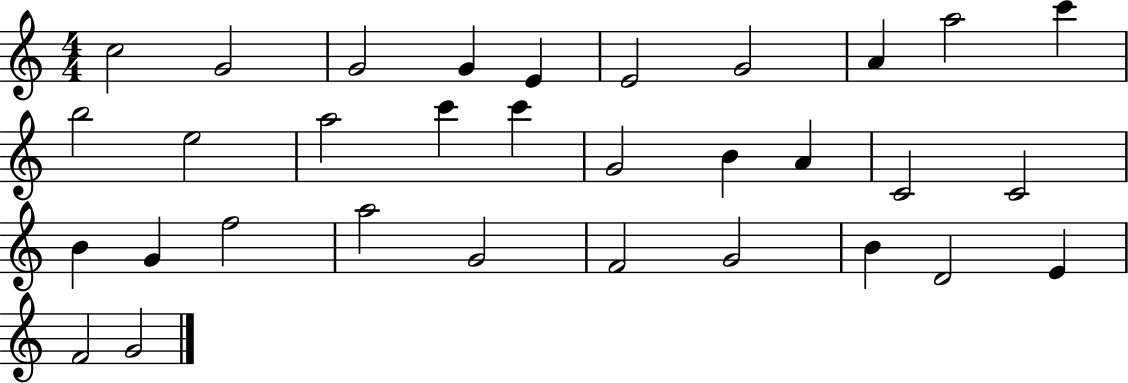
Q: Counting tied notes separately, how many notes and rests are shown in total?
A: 32